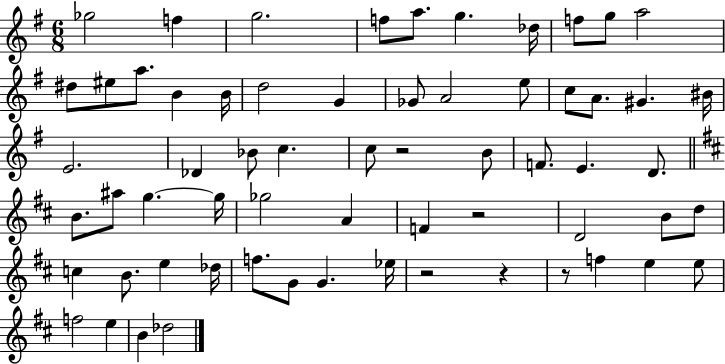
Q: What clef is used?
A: treble